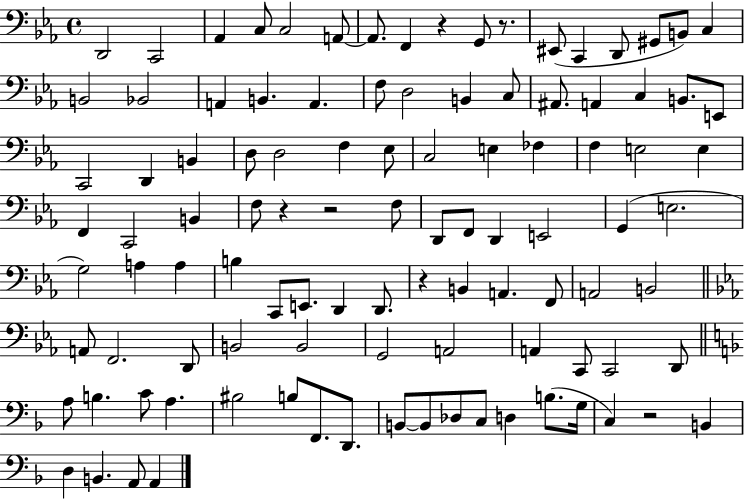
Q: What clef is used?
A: bass